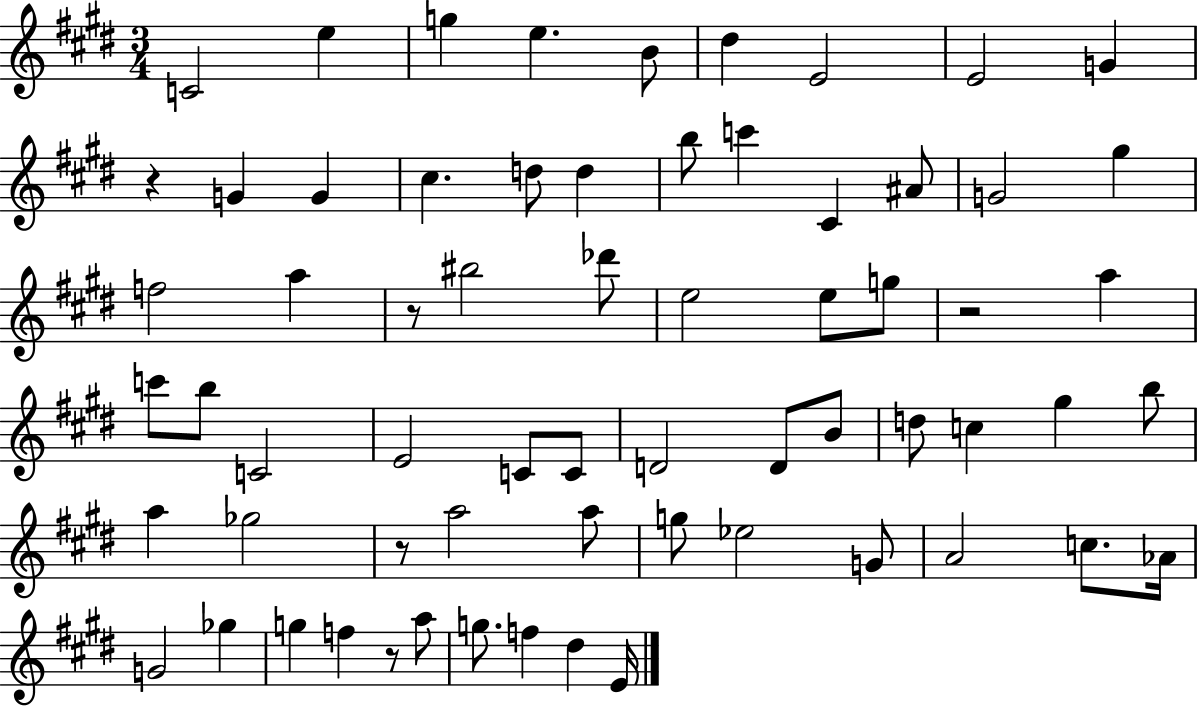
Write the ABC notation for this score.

X:1
T:
M:3/4
L:1/8
K:E
=C4 e2 | =g2 e3 B | d2 E4 | E4 =G2 |
z2 =G2 =G2 | c3 =d =d2 | b =c'2 ^C2 ^A | =G4 ^g2 |
=f4 a2 | z ^b4 _d' | e4 e =g | z4 a2 |
=c' b =C4 | E4 =C =C | =D4 =D B | =d =c2 g2 b |
a2 _g4 | z a4 a | =g _e4 =G | A4 =c3/2 _A/2 |
=G4 _g2 | =g2 =f2 z a | =g3/2 =f2 d2 E/2 |]